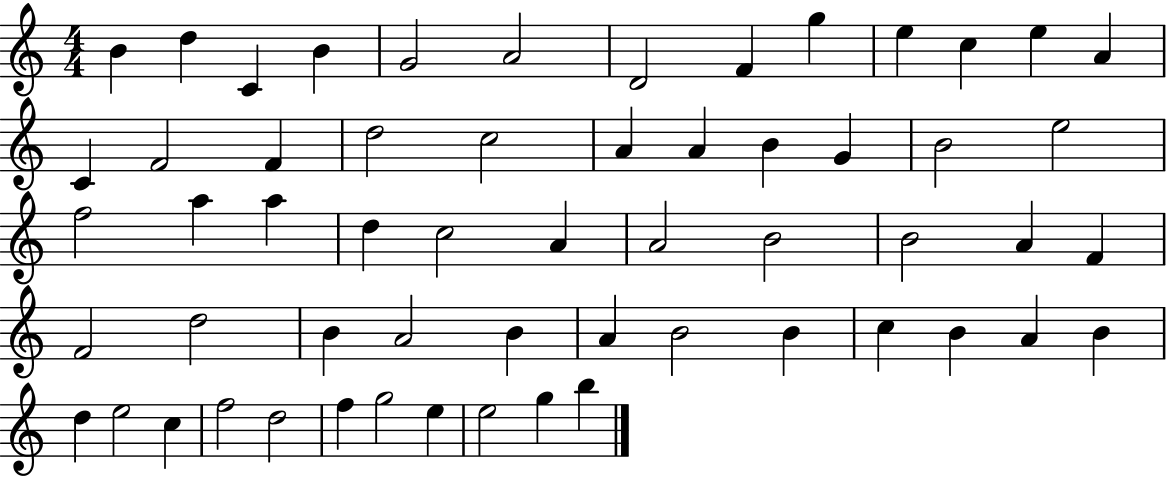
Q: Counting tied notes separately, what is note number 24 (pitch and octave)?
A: E5